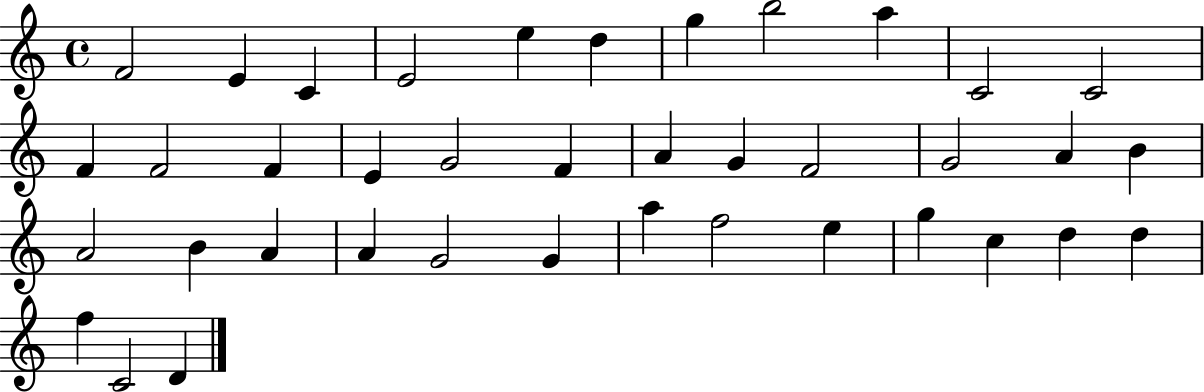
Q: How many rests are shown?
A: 0